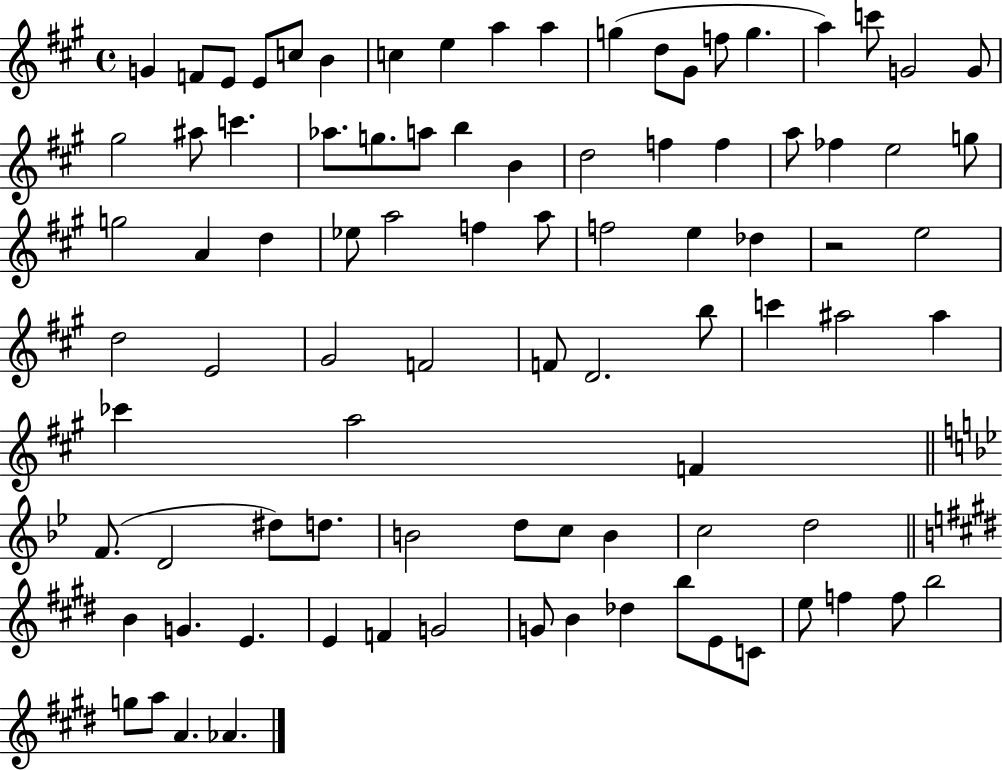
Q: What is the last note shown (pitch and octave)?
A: Ab4